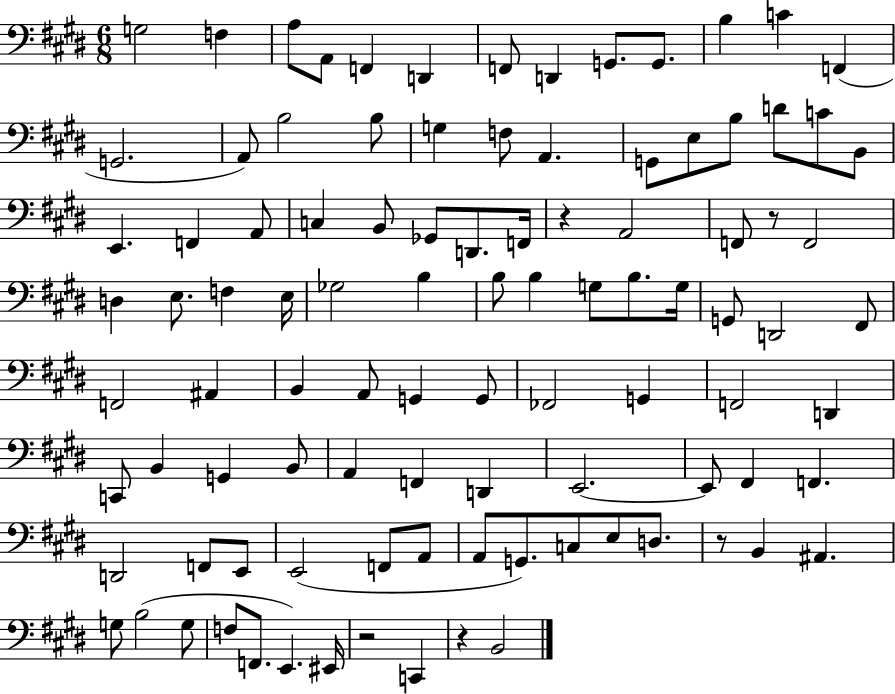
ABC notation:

X:1
T:
M:6/8
L:1/8
K:E clef=bass
=G,4 =F,2 | A, A,, =F,,2 =D,,2 | =F,, =D,,2 =G,,3/2 =G,,3/2 | B,2 =C2 (=F,,2 |
=G,,6 | A,,) B,4 B, | =G,2 =F, A,,3 | =G,, E, B, =D =C B,, |
E,,3 =F,,2 A,, | =C,2 B,, _G,, =D,,3/2 =F,,/2 | z2 A,,4 | =F,, z =F,,4 |
=D,2 E,3/2 =F,2 E,/2 | _G,4 B,2 | B, B,2 =G, B,3/2 =G,/2 | =G,, =D,,4 F,, |
=F,,4 ^A,,2 | B,,2 A,, =G,,2 =G,, | _F,,4 =G,,2 | =F,,4 =D,,2 |
=C,, B,,2 =G,,2 B,, | A,,2 =F,,2 =D,,2 | E,,6- | E,, F,,2 =F,,3 |
=D,,4 =F,, E,, | (E,,4 =F,, A,, | A,, =G,,3/2) =C, E, =D,3/2 | z B,,2 ^A,,3 |
=G, (B,4 =G, | =F, =F,,3/2 E,,3) ^E,,/2 | z4 =C,,2 | z2 B,,4 |]